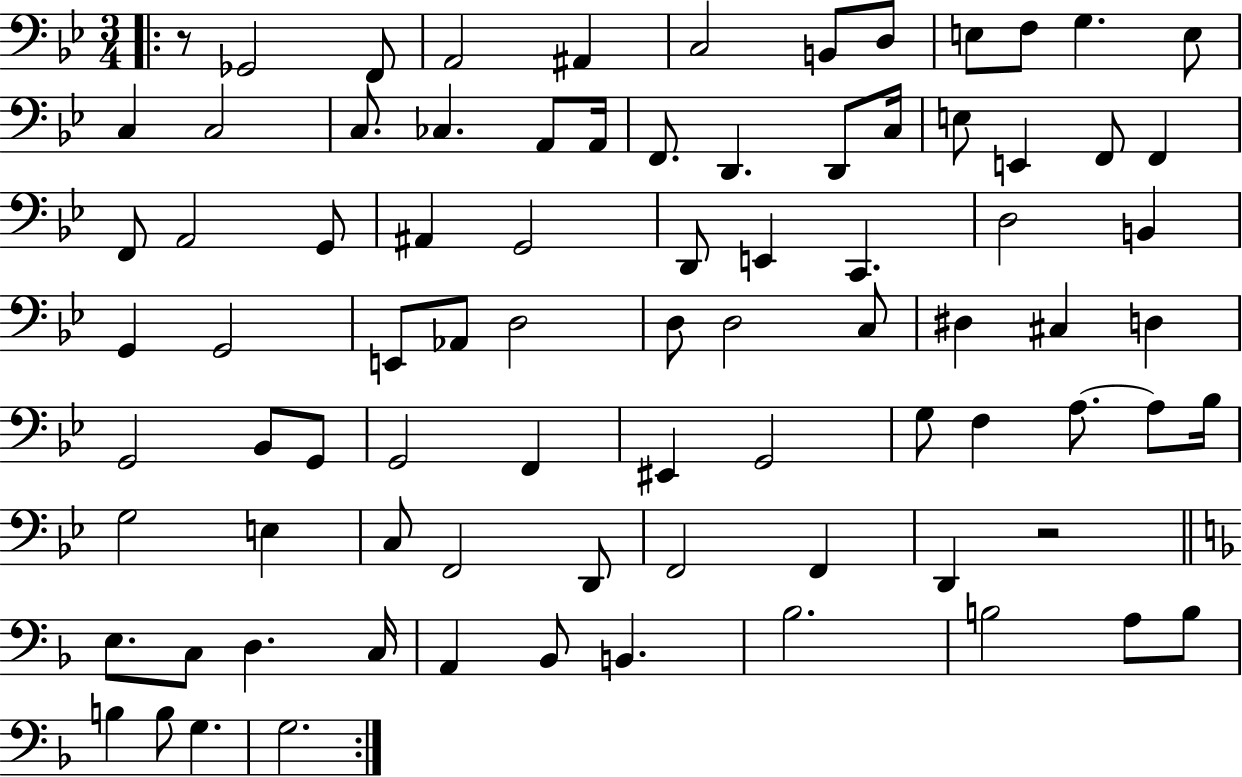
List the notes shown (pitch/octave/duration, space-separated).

R/e Gb2/h F2/e A2/h A#2/q C3/h B2/e D3/e E3/e F3/e G3/q. E3/e C3/q C3/h C3/e. Cb3/q. A2/e A2/s F2/e. D2/q. D2/e C3/s E3/e E2/q F2/e F2/q F2/e A2/h G2/e A#2/q G2/h D2/e E2/q C2/q. D3/h B2/q G2/q G2/h E2/e Ab2/e D3/h D3/e D3/h C3/e D#3/q C#3/q D3/q G2/h Bb2/e G2/e G2/h F2/q E#2/q G2/h G3/e F3/q A3/e. A3/e Bb3/s G3/h E3/q C3/e F2/h D2/e F2/h F2/q D2/q R/h E3/e. C3/e D3/q. C3/s A2/q Bb2/e B2/q. Bb3/h. B3/h A3/e B3/e B3/q B3/e G3/q. G3/h.